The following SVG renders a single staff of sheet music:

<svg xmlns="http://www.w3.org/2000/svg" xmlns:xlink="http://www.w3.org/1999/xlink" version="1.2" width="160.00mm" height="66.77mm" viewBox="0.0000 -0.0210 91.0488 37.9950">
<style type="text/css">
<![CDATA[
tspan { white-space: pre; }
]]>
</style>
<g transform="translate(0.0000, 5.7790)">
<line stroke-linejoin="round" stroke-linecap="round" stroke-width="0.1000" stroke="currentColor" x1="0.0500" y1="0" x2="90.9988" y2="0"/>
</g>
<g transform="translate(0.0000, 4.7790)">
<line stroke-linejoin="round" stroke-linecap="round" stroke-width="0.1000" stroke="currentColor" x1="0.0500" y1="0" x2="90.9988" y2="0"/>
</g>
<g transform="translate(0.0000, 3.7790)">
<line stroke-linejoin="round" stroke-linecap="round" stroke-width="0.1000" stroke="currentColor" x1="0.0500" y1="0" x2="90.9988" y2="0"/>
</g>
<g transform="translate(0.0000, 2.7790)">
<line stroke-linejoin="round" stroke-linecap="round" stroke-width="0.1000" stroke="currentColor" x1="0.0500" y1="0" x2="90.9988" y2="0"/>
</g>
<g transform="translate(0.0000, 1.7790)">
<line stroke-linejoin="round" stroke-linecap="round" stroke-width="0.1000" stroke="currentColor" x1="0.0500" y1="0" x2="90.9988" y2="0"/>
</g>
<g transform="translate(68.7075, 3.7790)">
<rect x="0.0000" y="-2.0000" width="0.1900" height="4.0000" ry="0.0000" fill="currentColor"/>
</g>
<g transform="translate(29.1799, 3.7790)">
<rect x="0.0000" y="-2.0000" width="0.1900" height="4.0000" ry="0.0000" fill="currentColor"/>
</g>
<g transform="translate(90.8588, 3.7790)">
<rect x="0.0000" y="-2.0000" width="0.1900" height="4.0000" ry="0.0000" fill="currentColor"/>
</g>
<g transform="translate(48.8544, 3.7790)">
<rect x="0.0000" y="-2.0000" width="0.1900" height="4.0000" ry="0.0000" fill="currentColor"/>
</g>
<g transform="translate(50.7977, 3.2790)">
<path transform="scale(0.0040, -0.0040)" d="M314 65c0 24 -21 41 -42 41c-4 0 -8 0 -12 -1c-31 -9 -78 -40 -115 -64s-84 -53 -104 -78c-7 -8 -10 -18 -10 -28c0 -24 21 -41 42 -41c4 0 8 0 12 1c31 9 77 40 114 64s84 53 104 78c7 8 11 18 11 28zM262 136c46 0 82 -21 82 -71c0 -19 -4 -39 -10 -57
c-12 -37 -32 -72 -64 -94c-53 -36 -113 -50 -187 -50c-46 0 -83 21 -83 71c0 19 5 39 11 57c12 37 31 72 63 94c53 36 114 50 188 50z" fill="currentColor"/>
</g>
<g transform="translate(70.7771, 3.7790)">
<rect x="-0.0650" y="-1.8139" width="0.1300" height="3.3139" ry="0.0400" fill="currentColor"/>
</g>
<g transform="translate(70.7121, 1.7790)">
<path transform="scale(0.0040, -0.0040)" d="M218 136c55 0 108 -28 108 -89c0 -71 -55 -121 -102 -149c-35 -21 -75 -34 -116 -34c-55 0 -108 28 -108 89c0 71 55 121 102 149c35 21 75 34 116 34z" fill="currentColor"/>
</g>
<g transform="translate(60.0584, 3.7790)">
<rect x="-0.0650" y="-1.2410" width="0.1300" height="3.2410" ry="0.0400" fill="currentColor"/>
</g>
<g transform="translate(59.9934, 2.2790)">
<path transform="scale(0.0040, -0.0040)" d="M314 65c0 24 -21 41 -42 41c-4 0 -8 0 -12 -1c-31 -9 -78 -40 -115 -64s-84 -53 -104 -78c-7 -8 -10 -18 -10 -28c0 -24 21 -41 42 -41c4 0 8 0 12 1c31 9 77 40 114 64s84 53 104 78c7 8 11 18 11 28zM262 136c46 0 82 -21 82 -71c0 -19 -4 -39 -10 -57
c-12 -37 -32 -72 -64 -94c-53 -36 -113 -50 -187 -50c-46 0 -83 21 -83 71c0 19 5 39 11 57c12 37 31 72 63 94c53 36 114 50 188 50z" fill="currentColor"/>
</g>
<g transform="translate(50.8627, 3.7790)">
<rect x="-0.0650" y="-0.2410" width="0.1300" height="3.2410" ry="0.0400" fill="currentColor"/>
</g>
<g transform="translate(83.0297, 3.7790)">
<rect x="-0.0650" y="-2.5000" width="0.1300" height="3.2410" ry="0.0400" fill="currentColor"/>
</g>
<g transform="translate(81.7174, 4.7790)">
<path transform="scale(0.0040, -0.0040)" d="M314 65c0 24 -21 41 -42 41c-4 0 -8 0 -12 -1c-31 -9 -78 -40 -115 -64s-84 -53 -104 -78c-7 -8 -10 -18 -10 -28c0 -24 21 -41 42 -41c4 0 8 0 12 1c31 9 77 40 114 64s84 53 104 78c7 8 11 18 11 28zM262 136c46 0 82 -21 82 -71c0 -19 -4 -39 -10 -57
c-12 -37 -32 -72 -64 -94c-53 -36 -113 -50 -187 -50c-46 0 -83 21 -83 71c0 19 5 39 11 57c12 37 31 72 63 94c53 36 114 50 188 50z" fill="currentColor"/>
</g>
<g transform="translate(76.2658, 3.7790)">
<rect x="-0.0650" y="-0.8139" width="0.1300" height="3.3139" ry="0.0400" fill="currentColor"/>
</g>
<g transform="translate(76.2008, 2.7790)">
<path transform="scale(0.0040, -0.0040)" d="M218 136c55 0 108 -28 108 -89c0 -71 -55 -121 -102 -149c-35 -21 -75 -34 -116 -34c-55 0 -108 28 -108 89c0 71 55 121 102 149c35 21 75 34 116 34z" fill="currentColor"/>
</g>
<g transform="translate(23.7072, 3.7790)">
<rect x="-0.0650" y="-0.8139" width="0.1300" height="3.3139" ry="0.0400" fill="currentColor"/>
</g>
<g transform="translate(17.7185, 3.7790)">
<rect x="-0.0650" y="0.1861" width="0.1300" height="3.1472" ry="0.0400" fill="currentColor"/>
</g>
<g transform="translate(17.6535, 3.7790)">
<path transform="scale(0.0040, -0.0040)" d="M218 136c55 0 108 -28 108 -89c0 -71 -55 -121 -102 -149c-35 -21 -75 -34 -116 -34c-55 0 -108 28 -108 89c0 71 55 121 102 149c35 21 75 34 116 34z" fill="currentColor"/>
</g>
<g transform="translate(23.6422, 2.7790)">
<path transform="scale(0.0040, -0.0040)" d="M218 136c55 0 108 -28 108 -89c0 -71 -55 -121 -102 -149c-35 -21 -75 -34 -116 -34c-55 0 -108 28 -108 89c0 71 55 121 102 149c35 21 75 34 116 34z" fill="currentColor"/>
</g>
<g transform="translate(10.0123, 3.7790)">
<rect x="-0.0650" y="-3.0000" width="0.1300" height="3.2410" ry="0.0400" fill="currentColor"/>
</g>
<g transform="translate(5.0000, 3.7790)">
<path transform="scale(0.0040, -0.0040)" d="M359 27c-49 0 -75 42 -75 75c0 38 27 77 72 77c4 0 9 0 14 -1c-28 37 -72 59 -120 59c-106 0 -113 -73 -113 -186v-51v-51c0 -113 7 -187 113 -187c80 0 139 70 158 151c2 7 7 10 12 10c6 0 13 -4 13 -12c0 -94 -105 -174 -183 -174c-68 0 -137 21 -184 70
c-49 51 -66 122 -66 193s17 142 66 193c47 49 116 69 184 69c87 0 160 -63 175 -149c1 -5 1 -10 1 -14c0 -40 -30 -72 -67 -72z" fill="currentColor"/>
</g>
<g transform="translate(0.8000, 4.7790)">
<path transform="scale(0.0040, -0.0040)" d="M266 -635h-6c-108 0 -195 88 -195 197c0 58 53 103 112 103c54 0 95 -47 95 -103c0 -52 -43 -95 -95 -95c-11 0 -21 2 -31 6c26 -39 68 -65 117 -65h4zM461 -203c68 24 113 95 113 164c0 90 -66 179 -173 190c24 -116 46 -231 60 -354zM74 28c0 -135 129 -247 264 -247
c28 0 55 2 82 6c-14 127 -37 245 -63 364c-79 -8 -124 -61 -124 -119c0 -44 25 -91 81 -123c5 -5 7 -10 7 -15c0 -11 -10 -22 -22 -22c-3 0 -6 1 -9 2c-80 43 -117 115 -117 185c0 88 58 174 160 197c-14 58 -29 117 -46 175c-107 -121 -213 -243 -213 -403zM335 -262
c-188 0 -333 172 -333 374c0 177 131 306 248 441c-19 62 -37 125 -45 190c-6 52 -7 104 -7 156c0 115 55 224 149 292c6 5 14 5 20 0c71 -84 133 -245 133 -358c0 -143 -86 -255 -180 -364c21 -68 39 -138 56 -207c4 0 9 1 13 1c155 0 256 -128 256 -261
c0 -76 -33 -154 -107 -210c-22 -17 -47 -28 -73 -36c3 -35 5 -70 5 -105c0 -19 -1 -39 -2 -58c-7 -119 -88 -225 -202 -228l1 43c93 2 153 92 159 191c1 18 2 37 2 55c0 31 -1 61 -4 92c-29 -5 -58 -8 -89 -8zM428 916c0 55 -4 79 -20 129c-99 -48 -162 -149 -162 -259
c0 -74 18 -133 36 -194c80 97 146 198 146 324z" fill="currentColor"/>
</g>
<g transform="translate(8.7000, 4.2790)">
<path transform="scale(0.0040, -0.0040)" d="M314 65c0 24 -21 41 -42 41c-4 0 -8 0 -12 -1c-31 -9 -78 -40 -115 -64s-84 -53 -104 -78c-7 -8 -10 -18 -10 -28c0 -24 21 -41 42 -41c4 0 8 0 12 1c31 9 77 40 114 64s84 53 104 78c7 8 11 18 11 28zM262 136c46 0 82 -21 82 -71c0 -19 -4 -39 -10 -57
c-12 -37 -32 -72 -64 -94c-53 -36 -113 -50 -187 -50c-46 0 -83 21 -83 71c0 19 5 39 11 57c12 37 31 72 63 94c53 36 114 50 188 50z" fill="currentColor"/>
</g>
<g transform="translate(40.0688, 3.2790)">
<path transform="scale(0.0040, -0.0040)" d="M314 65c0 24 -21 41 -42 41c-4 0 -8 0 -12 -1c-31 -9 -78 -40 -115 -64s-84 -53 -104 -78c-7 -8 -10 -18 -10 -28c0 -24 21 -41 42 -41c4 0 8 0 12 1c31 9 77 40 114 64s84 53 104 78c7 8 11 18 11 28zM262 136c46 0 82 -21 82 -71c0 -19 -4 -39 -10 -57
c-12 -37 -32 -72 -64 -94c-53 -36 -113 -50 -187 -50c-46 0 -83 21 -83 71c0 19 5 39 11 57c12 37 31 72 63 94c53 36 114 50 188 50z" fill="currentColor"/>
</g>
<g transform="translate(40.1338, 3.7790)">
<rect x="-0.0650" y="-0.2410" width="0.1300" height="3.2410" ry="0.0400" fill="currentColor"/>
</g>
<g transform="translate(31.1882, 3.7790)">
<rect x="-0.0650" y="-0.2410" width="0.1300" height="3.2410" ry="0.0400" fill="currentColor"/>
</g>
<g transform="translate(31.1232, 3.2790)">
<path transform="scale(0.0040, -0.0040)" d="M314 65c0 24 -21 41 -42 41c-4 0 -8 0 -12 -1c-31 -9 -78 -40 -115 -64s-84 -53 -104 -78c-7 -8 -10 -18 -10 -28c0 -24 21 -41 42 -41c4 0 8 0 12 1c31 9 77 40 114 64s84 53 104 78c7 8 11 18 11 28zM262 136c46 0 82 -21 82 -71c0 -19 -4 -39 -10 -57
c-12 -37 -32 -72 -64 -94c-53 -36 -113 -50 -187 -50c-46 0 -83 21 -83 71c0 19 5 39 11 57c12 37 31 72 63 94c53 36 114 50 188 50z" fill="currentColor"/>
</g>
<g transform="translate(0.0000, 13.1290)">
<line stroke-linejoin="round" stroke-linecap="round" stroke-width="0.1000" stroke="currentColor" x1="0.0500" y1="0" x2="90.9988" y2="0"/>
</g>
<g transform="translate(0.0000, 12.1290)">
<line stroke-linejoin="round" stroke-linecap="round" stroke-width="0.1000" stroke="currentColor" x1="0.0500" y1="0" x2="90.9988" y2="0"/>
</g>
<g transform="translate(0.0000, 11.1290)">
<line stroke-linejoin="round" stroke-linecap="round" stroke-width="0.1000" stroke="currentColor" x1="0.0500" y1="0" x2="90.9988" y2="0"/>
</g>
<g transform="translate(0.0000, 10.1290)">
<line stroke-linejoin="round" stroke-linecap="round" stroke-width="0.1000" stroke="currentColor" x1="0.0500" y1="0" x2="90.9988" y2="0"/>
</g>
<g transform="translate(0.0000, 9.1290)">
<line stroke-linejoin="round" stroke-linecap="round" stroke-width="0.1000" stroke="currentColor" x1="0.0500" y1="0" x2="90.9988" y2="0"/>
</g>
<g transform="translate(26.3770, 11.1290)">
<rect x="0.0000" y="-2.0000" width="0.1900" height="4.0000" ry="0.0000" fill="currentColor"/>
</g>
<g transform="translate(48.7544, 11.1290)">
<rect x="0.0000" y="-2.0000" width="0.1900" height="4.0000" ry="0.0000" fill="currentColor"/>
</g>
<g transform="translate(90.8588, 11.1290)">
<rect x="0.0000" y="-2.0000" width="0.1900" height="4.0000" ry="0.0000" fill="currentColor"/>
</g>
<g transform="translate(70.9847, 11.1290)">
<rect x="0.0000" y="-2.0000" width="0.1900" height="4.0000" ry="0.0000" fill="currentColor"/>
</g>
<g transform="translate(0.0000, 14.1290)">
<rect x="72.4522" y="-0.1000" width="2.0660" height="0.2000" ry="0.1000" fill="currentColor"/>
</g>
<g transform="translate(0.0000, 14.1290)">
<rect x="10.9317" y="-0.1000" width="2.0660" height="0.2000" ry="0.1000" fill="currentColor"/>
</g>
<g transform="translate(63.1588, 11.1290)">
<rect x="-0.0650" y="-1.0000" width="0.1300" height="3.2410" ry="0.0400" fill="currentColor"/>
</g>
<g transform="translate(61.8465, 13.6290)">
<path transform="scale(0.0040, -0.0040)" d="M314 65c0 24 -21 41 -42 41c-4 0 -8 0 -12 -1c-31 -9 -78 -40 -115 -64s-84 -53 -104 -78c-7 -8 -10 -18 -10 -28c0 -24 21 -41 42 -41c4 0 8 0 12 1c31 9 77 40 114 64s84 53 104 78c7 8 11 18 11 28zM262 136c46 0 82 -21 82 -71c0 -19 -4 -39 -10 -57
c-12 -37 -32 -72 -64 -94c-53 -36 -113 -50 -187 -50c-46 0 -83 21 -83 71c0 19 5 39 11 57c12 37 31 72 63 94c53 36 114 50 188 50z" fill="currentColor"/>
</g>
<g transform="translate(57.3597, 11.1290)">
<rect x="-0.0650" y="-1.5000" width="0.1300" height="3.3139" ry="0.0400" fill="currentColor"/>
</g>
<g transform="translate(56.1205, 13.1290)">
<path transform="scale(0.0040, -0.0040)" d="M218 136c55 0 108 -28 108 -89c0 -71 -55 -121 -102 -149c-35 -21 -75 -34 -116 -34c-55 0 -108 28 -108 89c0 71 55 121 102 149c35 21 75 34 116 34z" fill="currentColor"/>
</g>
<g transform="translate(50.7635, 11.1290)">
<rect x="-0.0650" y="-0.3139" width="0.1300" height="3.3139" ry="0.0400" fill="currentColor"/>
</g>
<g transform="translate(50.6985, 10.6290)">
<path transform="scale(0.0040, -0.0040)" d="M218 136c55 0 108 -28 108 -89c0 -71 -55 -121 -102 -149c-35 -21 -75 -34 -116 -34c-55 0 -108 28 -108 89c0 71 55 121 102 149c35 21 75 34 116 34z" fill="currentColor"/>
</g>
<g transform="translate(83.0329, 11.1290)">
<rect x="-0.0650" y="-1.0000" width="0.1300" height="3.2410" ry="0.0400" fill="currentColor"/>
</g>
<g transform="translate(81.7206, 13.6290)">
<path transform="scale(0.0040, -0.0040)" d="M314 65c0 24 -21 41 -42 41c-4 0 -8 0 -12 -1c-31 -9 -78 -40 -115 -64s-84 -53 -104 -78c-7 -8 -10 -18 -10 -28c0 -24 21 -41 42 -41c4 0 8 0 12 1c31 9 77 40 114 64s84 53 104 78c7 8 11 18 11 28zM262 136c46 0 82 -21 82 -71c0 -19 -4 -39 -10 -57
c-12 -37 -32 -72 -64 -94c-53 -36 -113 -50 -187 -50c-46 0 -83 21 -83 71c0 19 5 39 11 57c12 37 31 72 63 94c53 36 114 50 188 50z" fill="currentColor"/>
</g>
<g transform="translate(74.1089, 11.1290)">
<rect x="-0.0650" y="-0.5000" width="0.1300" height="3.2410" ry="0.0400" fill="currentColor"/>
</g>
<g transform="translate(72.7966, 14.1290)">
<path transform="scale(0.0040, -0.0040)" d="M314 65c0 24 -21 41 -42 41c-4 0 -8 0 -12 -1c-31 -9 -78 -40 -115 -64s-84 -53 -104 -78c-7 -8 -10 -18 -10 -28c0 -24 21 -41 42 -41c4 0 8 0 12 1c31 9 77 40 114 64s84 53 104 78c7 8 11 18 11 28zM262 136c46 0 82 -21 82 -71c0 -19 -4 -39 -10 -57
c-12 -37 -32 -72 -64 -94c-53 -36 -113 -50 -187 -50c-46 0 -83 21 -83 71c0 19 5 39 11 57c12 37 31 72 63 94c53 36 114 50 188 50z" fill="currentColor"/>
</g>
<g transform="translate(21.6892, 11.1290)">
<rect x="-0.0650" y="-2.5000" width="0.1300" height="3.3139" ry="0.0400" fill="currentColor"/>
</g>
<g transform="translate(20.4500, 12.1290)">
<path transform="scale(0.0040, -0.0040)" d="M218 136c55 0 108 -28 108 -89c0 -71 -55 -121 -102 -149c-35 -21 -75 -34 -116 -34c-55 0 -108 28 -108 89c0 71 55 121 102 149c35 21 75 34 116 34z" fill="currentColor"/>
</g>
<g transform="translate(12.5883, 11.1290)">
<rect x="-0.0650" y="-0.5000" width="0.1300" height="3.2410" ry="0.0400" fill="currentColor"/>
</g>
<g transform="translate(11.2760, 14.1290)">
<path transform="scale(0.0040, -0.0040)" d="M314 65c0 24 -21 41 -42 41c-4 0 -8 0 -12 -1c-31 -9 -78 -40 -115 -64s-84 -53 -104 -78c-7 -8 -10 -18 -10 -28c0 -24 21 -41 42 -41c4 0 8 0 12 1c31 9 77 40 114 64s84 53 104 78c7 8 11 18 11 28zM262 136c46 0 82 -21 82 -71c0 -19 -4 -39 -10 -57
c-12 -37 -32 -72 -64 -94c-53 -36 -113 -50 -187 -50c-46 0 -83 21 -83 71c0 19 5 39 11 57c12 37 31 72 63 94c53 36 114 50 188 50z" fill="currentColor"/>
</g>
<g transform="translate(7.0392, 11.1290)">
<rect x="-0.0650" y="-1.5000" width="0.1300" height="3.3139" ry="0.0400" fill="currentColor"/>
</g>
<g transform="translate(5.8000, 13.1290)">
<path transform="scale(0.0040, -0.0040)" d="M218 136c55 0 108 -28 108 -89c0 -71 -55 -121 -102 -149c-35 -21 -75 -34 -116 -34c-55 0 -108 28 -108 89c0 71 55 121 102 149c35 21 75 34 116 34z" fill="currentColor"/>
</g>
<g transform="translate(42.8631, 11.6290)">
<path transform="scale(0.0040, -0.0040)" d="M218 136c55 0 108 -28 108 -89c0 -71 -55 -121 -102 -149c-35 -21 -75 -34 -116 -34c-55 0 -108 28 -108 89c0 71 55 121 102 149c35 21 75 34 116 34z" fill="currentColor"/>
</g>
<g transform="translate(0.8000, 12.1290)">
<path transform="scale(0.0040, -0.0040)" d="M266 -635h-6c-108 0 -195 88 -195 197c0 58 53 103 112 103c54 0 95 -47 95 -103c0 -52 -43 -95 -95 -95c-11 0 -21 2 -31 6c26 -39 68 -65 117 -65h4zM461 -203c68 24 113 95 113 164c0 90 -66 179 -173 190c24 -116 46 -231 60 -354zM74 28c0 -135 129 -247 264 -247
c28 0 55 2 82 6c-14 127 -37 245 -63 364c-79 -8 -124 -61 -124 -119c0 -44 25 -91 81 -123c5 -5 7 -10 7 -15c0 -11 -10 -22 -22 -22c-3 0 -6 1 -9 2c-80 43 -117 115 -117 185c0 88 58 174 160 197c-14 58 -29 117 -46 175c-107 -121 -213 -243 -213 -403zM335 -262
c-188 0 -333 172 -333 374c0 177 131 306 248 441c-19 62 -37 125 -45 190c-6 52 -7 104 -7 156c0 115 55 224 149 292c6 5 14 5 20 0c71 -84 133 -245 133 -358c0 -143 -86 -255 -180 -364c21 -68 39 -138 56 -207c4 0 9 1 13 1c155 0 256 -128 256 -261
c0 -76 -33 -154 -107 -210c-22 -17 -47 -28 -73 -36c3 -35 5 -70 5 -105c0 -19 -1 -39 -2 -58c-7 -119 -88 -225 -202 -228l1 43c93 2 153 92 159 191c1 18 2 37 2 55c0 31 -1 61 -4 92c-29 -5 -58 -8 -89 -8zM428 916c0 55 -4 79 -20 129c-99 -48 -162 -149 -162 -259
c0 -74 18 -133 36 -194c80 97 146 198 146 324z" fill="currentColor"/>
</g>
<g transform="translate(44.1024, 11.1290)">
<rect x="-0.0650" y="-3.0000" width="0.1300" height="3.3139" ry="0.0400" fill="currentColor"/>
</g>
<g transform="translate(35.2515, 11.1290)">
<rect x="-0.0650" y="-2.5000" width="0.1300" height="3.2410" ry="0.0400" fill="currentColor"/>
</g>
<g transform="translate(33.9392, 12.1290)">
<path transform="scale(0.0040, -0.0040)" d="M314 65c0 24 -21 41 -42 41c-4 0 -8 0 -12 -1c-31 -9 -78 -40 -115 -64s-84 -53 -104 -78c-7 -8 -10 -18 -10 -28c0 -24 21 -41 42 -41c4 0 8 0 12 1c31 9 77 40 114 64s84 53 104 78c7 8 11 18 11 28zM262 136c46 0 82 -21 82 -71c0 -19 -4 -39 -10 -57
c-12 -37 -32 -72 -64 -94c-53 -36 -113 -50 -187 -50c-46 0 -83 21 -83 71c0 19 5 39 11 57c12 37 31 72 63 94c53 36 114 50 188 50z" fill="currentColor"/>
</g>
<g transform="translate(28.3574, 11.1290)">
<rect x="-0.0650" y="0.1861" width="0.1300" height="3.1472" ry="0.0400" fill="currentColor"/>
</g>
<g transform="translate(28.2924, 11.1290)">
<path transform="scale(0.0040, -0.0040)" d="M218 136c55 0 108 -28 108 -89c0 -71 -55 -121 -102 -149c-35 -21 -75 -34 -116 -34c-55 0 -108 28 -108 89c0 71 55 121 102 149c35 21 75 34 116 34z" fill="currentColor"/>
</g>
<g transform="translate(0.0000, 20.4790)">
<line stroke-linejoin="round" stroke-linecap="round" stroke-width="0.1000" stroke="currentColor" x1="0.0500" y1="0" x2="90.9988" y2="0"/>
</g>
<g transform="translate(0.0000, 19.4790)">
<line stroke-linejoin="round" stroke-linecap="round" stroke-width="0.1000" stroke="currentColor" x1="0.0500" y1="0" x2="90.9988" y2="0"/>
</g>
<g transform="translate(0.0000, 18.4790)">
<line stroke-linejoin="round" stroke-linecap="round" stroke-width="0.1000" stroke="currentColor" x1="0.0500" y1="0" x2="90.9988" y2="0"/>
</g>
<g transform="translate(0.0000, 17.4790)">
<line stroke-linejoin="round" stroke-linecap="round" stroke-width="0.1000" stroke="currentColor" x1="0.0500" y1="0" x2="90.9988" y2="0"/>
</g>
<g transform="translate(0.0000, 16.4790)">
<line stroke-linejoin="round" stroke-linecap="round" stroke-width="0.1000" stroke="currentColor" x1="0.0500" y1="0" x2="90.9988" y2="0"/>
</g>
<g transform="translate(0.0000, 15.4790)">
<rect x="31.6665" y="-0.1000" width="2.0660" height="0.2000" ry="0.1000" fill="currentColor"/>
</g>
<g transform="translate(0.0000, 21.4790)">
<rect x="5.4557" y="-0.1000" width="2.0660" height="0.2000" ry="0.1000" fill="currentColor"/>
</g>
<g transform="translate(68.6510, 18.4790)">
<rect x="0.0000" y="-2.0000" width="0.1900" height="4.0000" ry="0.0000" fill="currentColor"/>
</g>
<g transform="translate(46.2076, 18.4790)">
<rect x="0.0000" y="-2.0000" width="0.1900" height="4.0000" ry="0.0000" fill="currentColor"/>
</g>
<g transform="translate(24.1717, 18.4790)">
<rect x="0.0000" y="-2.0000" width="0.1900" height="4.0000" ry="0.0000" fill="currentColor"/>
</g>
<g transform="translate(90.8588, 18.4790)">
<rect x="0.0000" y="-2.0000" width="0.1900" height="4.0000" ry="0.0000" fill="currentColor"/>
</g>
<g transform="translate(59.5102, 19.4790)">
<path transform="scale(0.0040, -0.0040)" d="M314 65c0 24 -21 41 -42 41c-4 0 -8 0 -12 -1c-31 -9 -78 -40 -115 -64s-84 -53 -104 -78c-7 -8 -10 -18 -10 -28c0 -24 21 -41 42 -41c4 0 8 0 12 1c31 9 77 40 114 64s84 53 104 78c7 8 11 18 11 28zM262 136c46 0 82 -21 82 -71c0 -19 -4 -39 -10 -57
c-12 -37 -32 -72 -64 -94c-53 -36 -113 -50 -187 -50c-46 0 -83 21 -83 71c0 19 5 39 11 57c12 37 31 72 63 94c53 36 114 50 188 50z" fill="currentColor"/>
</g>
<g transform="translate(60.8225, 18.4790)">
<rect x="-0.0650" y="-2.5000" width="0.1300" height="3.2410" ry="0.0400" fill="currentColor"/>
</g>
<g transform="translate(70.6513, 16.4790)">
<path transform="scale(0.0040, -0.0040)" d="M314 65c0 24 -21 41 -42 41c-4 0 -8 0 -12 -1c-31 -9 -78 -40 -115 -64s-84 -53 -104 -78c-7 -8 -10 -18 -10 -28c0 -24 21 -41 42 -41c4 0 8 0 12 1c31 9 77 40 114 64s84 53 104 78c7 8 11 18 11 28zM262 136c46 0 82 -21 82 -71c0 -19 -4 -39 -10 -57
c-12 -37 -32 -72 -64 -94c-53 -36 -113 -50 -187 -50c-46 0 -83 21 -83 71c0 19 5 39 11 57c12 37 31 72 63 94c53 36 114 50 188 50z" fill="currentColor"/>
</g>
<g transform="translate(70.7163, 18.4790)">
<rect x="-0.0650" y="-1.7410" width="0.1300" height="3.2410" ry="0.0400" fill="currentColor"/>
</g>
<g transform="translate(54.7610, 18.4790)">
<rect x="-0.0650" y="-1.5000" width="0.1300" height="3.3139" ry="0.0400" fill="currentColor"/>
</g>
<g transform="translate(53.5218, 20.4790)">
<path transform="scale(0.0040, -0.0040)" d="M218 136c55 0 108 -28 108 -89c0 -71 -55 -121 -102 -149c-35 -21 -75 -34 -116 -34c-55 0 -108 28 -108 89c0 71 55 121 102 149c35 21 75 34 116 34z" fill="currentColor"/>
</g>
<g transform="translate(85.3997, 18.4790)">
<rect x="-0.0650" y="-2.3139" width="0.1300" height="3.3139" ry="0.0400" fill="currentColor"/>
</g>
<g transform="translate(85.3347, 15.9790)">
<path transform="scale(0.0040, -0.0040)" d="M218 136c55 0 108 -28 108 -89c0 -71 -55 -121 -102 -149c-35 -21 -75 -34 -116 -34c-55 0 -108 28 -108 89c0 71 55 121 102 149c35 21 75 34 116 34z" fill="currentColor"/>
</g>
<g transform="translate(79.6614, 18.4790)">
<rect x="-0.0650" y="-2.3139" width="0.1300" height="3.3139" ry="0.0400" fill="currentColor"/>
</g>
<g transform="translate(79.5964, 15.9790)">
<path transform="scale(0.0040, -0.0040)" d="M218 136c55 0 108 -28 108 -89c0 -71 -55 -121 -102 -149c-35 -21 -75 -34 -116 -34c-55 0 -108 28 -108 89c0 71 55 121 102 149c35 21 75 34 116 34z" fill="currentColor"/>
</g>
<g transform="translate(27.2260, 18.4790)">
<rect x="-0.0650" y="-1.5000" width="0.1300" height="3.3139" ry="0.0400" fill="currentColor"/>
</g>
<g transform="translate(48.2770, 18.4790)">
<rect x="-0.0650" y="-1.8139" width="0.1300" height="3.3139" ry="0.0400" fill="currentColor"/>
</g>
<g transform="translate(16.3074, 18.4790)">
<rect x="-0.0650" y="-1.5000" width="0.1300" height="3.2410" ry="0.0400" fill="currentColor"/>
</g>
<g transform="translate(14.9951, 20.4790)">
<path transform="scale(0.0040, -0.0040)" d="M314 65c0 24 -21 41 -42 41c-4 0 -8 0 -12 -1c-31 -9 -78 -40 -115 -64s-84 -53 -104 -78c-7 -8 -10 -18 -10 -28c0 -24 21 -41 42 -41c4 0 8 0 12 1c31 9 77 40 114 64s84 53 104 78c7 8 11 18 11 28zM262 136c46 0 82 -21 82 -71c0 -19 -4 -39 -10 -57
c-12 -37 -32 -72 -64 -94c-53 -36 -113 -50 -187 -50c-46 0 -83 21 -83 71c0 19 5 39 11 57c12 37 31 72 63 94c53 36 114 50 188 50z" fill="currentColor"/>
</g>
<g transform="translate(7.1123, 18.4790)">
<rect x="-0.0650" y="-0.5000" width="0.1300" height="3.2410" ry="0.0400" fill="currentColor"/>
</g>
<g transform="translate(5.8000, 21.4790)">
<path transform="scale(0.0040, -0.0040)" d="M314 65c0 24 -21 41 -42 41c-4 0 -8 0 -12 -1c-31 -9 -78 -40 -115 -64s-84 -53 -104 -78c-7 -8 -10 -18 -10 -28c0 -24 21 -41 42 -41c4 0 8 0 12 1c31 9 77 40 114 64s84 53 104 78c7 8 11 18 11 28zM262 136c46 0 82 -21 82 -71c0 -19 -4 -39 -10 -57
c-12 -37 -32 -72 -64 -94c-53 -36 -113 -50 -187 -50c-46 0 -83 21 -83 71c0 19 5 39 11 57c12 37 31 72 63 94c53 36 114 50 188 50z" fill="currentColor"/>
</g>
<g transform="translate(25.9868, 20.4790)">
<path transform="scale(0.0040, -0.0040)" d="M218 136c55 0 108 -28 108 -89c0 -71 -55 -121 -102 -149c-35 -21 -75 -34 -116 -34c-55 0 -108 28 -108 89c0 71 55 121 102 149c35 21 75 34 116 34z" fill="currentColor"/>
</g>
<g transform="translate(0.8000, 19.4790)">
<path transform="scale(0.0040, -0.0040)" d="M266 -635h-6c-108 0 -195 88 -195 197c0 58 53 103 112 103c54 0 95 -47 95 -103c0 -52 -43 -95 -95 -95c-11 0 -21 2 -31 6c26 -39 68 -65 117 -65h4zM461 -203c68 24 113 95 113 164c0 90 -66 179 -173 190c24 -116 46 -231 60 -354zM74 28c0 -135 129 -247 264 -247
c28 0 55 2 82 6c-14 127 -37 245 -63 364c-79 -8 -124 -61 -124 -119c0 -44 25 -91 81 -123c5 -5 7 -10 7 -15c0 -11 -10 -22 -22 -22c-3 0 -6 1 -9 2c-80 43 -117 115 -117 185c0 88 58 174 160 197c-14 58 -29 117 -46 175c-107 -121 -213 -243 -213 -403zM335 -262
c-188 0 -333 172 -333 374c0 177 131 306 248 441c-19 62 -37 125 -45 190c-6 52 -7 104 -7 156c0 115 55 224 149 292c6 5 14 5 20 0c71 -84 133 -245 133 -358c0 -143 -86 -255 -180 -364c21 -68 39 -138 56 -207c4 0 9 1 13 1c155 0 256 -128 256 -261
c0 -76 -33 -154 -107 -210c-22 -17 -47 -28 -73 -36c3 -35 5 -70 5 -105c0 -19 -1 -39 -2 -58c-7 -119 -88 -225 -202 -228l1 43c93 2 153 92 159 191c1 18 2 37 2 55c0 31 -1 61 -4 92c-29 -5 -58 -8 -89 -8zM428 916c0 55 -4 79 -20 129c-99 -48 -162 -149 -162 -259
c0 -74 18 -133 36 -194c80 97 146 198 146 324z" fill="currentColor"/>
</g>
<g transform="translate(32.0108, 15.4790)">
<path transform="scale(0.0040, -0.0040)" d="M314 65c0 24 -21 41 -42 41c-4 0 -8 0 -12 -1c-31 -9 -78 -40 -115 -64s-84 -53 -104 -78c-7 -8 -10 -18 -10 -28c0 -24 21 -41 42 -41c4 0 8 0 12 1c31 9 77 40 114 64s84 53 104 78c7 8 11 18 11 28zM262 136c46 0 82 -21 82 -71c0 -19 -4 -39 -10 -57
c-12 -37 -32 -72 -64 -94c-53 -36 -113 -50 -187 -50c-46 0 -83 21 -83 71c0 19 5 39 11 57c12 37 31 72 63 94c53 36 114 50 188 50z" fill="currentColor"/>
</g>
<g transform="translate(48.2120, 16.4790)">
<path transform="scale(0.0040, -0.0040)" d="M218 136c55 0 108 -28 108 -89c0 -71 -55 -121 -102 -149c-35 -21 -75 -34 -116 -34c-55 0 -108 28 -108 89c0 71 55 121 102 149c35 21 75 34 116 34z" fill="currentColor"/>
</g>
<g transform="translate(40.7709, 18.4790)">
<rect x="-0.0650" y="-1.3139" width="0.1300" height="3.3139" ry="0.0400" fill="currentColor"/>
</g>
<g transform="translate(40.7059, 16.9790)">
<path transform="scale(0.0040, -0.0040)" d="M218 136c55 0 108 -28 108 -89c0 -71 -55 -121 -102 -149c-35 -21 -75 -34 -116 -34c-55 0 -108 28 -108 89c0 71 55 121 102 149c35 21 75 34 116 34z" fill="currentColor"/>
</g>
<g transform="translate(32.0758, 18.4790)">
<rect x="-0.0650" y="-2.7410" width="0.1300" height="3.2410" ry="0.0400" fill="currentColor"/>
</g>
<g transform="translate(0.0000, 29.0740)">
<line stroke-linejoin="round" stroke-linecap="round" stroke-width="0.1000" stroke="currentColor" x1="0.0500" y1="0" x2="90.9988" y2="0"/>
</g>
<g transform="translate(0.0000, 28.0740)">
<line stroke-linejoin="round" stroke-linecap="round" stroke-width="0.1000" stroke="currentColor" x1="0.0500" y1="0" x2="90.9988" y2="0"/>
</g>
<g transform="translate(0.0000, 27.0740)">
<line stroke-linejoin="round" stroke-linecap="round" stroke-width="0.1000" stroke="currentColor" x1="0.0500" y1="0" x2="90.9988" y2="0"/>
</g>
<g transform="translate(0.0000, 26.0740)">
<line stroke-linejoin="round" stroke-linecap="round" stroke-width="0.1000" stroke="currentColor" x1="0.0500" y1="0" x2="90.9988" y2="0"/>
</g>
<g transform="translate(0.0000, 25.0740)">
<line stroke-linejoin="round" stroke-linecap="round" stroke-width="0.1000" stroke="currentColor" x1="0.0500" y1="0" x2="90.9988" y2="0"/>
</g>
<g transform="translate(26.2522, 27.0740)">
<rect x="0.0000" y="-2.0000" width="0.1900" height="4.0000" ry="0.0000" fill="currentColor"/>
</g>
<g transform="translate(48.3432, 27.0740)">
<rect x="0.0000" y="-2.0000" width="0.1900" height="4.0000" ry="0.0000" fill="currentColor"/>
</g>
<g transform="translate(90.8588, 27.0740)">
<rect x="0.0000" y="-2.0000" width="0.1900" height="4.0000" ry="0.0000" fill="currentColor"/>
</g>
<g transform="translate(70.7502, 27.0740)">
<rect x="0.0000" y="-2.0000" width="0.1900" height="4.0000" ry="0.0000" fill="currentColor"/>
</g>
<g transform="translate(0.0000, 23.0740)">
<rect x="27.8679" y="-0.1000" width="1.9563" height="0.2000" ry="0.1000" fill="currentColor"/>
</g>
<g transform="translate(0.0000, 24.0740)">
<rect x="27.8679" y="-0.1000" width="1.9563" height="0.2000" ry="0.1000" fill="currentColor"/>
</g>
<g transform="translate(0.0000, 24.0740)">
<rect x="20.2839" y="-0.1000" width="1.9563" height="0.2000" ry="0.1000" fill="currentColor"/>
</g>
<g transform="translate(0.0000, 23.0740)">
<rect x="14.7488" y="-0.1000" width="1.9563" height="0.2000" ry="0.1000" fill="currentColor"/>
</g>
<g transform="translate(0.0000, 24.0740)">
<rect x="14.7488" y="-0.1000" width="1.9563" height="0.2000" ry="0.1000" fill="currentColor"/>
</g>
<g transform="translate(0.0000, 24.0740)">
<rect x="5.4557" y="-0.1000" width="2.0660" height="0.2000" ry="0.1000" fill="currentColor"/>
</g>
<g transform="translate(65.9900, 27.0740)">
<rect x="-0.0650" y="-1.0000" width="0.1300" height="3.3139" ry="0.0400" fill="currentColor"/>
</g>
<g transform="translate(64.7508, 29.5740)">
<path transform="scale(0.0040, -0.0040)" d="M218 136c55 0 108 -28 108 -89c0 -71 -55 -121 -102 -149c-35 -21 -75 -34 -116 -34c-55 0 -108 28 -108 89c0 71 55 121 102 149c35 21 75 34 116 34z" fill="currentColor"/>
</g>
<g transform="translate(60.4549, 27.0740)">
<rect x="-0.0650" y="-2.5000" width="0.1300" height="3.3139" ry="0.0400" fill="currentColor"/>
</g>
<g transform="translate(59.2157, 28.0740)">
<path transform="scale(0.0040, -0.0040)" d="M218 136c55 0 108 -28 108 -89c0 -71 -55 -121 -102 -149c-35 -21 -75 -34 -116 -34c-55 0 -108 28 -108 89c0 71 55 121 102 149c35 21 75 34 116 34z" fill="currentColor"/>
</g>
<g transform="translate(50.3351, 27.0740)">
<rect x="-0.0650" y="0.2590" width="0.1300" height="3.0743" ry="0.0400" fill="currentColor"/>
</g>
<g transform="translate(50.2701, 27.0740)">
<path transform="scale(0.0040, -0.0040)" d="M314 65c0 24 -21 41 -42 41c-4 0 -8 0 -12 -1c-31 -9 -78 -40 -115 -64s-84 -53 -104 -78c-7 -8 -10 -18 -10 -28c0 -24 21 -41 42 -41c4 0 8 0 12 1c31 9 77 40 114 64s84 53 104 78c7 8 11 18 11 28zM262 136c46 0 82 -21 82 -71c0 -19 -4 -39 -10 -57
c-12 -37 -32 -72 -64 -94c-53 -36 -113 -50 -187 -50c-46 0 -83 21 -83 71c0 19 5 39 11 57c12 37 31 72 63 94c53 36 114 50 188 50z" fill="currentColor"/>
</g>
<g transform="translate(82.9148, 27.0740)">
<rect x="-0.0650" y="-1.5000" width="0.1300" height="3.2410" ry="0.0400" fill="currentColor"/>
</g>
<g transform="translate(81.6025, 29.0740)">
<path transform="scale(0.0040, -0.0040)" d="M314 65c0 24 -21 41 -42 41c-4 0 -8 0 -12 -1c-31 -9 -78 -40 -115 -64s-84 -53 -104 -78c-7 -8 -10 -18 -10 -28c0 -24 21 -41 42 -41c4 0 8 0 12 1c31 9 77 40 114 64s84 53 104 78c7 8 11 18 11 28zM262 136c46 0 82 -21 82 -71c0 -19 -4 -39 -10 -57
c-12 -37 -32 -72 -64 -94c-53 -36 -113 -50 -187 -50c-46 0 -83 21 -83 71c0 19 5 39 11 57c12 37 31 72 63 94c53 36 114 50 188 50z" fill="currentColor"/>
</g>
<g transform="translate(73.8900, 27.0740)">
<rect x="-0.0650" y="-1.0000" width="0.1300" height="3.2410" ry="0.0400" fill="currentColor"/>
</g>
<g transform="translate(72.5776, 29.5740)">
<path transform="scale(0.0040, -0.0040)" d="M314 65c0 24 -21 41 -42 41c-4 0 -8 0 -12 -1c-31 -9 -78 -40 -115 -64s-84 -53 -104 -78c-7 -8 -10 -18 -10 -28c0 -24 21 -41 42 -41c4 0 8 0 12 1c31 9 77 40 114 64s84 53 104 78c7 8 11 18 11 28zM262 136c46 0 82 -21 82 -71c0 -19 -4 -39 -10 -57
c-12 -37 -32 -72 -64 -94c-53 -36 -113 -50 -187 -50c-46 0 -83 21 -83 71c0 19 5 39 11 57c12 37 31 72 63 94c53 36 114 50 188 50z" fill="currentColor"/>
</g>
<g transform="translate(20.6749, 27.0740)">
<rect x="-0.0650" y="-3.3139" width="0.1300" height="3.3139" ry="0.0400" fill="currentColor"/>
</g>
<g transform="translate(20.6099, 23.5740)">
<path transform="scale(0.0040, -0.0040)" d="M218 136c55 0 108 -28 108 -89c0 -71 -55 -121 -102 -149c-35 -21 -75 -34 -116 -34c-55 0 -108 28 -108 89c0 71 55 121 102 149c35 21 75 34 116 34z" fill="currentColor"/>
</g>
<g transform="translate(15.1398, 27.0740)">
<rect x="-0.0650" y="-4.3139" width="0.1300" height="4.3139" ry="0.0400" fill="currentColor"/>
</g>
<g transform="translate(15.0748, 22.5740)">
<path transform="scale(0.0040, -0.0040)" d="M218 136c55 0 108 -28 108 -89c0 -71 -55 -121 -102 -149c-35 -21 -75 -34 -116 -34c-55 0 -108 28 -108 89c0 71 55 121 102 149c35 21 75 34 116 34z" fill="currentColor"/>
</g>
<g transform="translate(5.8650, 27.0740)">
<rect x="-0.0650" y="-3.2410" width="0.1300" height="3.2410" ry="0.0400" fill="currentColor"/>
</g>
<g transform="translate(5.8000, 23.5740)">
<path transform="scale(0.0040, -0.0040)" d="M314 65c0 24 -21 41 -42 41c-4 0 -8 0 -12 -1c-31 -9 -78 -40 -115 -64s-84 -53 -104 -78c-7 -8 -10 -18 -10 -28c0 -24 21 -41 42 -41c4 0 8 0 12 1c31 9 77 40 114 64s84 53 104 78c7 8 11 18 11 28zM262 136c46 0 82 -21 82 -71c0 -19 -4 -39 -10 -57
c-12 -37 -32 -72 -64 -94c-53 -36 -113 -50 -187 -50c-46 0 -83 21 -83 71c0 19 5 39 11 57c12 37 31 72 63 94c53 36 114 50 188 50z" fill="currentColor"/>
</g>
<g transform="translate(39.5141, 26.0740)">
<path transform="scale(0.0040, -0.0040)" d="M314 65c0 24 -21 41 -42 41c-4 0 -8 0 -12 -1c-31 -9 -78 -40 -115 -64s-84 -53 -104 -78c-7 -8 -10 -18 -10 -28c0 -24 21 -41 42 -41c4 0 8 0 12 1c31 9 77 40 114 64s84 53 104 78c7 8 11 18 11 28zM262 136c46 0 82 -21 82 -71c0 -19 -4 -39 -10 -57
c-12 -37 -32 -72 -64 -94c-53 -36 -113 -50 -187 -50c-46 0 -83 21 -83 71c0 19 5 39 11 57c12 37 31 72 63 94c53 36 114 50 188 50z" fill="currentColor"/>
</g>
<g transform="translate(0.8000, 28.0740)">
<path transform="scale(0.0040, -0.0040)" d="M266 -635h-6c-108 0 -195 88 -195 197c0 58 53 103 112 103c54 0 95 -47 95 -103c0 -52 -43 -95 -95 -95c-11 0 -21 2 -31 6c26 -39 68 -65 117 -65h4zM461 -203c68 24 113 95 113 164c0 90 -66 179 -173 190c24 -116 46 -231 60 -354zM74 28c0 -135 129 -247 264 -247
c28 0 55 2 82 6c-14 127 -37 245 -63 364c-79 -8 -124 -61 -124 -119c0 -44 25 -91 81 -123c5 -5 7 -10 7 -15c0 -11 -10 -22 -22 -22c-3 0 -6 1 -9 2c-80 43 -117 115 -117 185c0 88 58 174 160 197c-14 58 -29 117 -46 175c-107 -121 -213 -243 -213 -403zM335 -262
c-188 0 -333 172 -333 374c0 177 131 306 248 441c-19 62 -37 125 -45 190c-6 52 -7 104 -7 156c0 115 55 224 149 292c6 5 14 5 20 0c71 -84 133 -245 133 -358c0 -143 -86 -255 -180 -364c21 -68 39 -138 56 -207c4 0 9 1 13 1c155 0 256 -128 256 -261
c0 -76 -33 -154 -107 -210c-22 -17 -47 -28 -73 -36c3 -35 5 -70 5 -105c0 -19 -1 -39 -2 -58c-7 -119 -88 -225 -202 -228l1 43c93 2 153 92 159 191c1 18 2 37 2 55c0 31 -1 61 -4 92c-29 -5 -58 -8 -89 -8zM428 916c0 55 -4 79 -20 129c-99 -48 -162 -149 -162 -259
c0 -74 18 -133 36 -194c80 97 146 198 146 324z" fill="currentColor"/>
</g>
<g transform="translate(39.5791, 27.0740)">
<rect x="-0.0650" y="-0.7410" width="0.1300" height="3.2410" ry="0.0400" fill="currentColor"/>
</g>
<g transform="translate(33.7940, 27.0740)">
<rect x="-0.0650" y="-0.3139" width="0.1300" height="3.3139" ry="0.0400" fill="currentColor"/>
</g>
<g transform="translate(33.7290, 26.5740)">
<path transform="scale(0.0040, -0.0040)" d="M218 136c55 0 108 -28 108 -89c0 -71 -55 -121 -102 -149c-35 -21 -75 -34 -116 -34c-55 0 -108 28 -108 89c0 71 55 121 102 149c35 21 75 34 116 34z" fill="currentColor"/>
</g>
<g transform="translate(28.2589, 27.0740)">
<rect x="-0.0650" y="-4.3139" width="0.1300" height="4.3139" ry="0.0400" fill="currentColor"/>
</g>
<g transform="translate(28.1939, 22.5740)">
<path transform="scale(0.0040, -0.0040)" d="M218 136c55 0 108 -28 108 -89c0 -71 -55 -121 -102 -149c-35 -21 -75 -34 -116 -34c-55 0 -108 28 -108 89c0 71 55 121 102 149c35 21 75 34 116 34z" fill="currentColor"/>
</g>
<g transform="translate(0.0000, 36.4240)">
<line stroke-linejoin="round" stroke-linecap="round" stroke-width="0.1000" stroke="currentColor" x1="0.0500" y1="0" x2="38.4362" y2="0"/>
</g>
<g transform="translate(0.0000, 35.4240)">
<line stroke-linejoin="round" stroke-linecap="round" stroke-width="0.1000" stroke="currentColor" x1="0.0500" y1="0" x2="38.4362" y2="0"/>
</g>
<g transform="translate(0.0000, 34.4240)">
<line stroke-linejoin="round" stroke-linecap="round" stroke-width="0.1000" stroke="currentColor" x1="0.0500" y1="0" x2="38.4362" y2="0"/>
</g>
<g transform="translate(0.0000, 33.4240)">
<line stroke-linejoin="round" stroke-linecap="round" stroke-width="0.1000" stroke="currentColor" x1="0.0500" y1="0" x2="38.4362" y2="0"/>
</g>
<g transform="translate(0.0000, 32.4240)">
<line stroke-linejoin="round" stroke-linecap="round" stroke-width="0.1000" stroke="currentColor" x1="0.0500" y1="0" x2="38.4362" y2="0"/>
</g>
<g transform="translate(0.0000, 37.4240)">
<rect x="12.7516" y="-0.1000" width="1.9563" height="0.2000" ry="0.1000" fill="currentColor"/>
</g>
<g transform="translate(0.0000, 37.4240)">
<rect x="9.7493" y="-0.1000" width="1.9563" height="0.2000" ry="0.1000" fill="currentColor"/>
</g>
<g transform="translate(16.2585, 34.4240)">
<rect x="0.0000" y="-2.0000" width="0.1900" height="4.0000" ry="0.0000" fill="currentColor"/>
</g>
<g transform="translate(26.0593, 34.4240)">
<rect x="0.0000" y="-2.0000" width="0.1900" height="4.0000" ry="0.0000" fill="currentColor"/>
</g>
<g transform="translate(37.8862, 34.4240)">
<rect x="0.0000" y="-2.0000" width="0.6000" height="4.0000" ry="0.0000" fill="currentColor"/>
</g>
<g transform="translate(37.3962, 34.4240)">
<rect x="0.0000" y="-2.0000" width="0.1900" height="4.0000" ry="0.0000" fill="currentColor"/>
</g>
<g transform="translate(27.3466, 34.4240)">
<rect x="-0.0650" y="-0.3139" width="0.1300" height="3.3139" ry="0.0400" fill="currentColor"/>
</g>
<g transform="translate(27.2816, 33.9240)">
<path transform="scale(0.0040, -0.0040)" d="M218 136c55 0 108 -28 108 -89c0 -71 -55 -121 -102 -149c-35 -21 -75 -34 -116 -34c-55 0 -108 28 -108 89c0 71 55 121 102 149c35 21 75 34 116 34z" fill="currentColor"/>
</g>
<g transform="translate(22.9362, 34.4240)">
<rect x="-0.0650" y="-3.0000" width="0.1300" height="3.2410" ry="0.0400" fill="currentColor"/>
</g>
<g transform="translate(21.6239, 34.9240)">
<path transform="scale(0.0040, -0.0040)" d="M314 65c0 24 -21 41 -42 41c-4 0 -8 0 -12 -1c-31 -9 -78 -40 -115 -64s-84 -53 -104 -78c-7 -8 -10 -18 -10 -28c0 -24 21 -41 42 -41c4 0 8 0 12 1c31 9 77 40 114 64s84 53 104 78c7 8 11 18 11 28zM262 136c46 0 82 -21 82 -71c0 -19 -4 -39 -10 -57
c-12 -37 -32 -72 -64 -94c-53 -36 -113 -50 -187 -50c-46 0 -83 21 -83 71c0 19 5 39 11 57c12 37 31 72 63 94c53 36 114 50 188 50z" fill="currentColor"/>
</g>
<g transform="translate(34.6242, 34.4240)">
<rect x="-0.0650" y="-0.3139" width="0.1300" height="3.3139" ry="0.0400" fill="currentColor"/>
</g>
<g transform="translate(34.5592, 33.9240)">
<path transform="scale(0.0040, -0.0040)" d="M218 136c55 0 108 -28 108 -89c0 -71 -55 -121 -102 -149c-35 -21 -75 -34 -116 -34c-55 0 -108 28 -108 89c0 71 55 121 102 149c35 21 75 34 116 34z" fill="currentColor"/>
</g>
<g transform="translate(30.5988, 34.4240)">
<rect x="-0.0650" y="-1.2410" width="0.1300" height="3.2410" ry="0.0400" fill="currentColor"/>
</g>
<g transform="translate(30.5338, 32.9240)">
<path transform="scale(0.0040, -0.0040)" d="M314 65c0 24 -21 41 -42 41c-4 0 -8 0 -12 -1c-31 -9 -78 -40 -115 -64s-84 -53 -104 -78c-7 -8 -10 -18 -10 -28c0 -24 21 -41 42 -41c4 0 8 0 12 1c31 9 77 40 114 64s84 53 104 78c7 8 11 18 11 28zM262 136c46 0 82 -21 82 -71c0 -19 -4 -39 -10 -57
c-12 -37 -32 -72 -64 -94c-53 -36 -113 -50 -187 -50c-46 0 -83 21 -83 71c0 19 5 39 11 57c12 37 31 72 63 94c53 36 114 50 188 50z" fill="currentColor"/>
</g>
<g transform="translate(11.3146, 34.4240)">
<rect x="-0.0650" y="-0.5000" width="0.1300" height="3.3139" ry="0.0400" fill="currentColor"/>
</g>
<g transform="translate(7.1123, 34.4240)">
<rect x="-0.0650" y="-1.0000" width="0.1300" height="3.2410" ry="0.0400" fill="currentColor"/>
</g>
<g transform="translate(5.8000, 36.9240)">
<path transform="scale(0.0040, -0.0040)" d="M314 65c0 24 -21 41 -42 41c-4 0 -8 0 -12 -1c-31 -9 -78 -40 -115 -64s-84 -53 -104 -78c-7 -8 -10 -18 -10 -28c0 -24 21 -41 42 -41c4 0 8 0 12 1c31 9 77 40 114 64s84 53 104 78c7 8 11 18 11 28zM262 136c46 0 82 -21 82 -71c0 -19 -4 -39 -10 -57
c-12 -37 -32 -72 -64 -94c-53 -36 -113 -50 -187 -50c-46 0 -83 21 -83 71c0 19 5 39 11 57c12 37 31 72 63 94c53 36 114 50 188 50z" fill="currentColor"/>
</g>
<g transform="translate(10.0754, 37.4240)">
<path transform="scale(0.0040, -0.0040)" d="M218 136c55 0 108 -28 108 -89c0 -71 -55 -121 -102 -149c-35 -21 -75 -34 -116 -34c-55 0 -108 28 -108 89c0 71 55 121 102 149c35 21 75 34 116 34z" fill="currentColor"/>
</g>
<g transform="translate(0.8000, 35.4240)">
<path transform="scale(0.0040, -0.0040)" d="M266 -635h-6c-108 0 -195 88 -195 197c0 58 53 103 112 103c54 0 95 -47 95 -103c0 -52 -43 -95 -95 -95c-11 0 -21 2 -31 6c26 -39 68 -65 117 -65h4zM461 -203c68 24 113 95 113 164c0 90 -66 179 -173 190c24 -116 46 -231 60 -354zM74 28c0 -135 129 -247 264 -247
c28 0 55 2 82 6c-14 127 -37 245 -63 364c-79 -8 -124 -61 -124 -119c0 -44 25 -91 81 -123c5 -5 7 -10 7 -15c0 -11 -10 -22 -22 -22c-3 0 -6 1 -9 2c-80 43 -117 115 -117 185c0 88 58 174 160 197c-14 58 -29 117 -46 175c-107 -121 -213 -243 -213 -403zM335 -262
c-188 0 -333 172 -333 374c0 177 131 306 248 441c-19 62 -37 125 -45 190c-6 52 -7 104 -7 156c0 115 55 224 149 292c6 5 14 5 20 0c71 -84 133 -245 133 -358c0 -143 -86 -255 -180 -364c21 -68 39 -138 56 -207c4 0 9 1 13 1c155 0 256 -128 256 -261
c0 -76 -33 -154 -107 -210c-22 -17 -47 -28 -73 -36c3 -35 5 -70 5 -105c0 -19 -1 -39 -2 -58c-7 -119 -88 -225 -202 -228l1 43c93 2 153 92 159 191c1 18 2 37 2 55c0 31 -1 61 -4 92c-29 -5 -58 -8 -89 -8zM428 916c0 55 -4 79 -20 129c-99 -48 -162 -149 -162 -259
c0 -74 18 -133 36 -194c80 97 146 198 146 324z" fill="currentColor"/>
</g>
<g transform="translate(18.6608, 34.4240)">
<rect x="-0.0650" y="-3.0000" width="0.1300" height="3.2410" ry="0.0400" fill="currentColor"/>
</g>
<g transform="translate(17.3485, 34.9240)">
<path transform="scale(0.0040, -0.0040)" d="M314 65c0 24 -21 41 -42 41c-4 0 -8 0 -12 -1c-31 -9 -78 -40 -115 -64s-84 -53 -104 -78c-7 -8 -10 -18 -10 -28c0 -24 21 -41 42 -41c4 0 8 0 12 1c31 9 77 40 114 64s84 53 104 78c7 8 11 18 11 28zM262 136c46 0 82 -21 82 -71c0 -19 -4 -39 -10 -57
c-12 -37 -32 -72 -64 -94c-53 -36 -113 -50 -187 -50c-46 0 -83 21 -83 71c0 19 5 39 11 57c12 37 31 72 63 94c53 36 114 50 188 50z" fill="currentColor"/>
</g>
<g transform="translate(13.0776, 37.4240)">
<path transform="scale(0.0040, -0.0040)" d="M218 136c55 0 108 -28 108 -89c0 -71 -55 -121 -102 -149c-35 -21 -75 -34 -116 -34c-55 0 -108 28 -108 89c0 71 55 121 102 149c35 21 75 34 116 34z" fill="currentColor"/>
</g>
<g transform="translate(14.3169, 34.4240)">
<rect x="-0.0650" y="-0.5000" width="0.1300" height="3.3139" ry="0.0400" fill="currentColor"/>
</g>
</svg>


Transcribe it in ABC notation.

X:1
T:
M:C
L:1/8
K:C
A4 B2 d2 | c4 c4 | c4 e4 | f2 d2 G4 |
E2 C4 G2 | B2 G4 A2 | c2 E2 D4 | C4 D4 |
C4 E4 | E2 a4 e2 | f2 E2 G4 | f4 g2 g2 |
b4 d'2 b2 | d'2 c2 d4 | B4 G2 D2 | D4 E4 |
D4 C2 C2 | A4 A4 | c2 e4 c2 |]